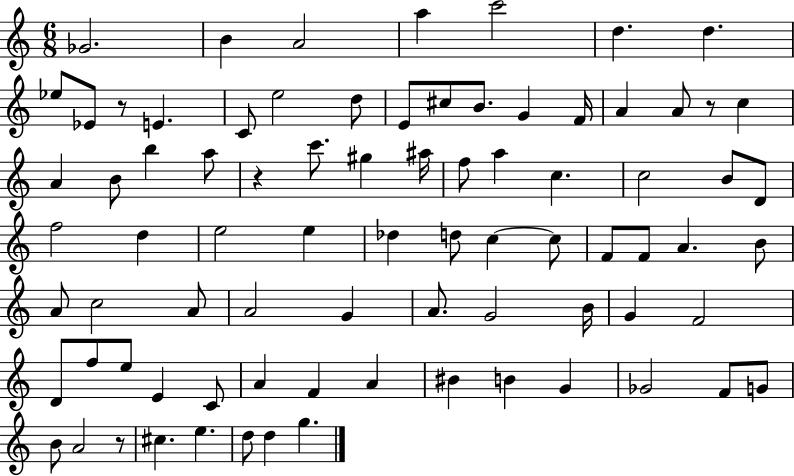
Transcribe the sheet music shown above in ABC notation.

X:1
T:
M:6/8
L:1/8
K:C
_G6 | B2 A4 | a2 c'4 | d3 d3 |
_e _E z =E3 | C e4 d | E ^c B3/2 G2 F/2 | A2 A z c2 |
A2 B b2 a | z2 c'3/2 ^g2 ^a/2 | f a2 c3 | c4 B D |
f4 d2 | e4 e2 | _d2 =d c2- c | F F A3 B |
A c4 A | A4 G2 | A3/2 G4 B/2 | G2 F4 |
D f e E2 C | A2 F2 A2 | ^B2 =B2 G2 | _G4 F =G |
B A4 z | ^c3 e3 | d d2 g3 |]